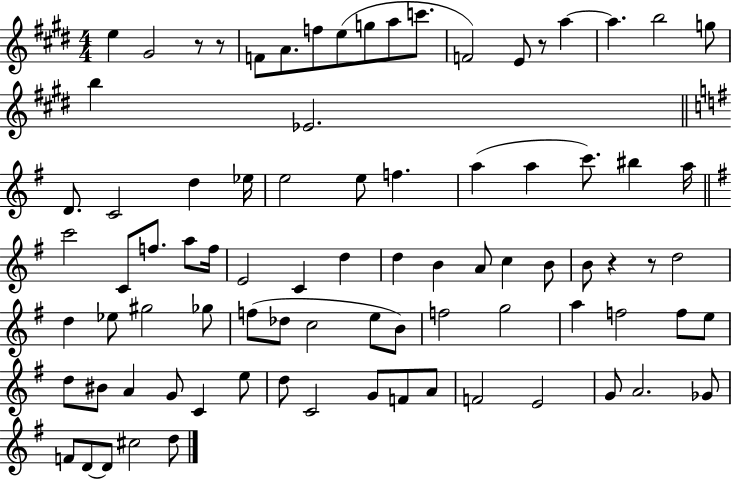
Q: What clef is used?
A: treble